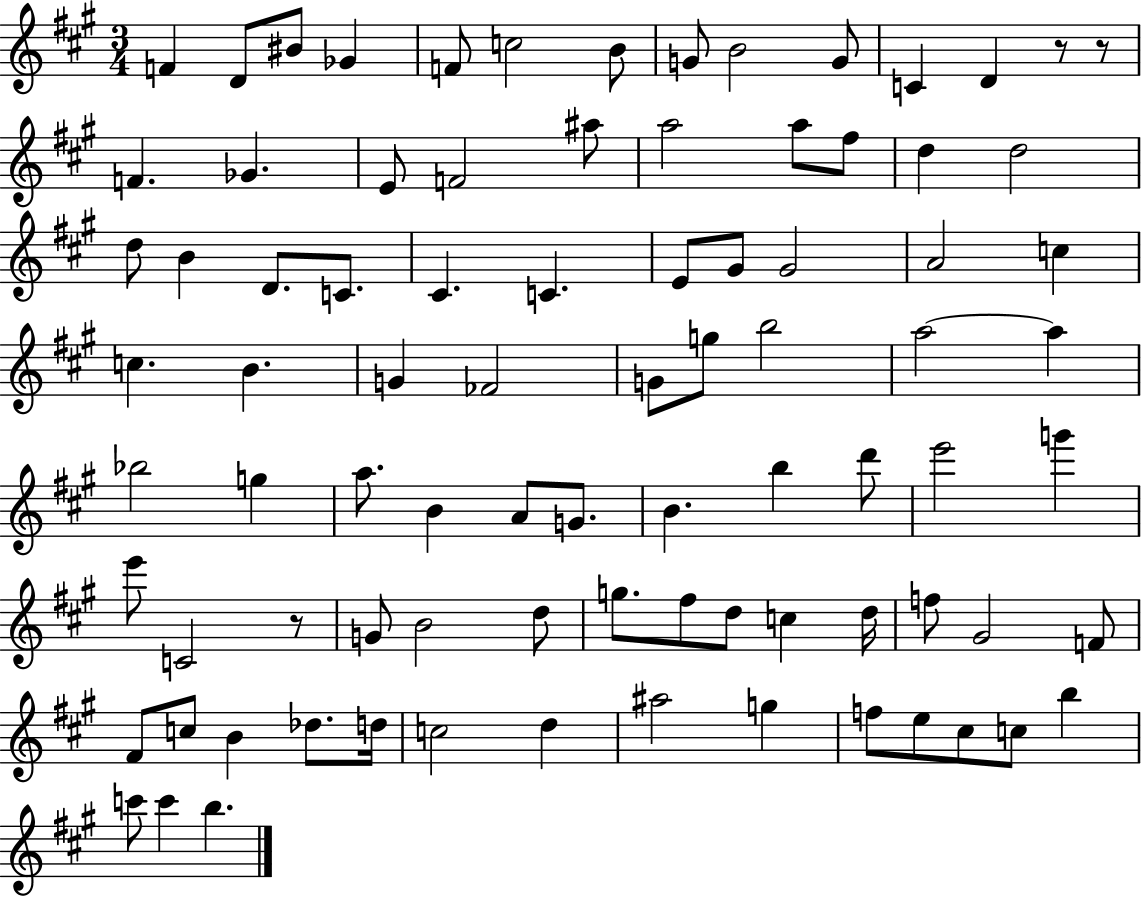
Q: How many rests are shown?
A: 3